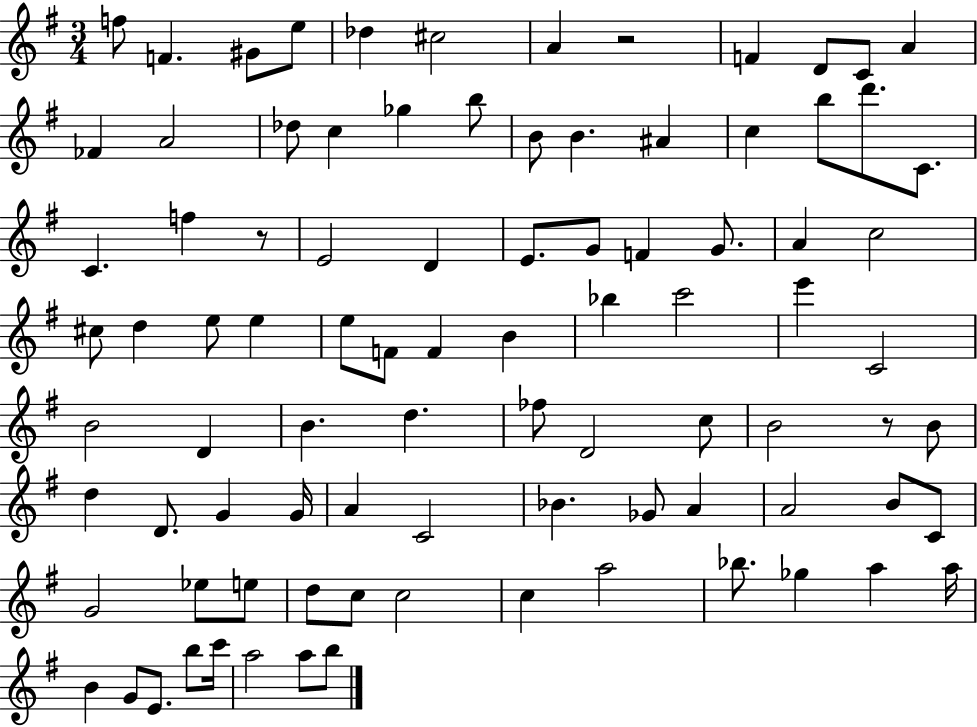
{
  \clef treble
  \numericTimeSignature
  \time 3/4
  \key g \major
  f''8 f'4. gis'8 e''8 | des''4 cis''2 | a'4 r2 | f'4 d'8 c'8 a'4 | \break fes'4 a'2 | des''8 c''4 ges''4 b''8 | b'8 b'4. ais'4 | c''4 b''8 d'''8. c'8. | \break c'4. f''4 r8 | e'2 d'4 | e'8. g'8 f'4 g'8. | a'4 c''2 | \break cis''8 d''4 e''8 e''4 | e''8 f'8 f'4 b'4 | bes''4 c'''2 | e'''4 c'2 | \break b'2 d'4 | b'4. d''4. | fes''8 d'2 c''8 | b'2 r8 b'8 | \break d''4 d'8. g'4 g'16 | a'4 c'2 | bes'4. ges'8 a'4 | a'2 b'8 c'8 | \break g'2 ees''8 e''8 | d''8 c''8 c''2 | c''4 a''2 | bes''8. ges''4 a''4 a''16 | \break b'4 g'8 e'8. b''8 c'''16 | a''2 a''8 b''8 | \bar "|."
}